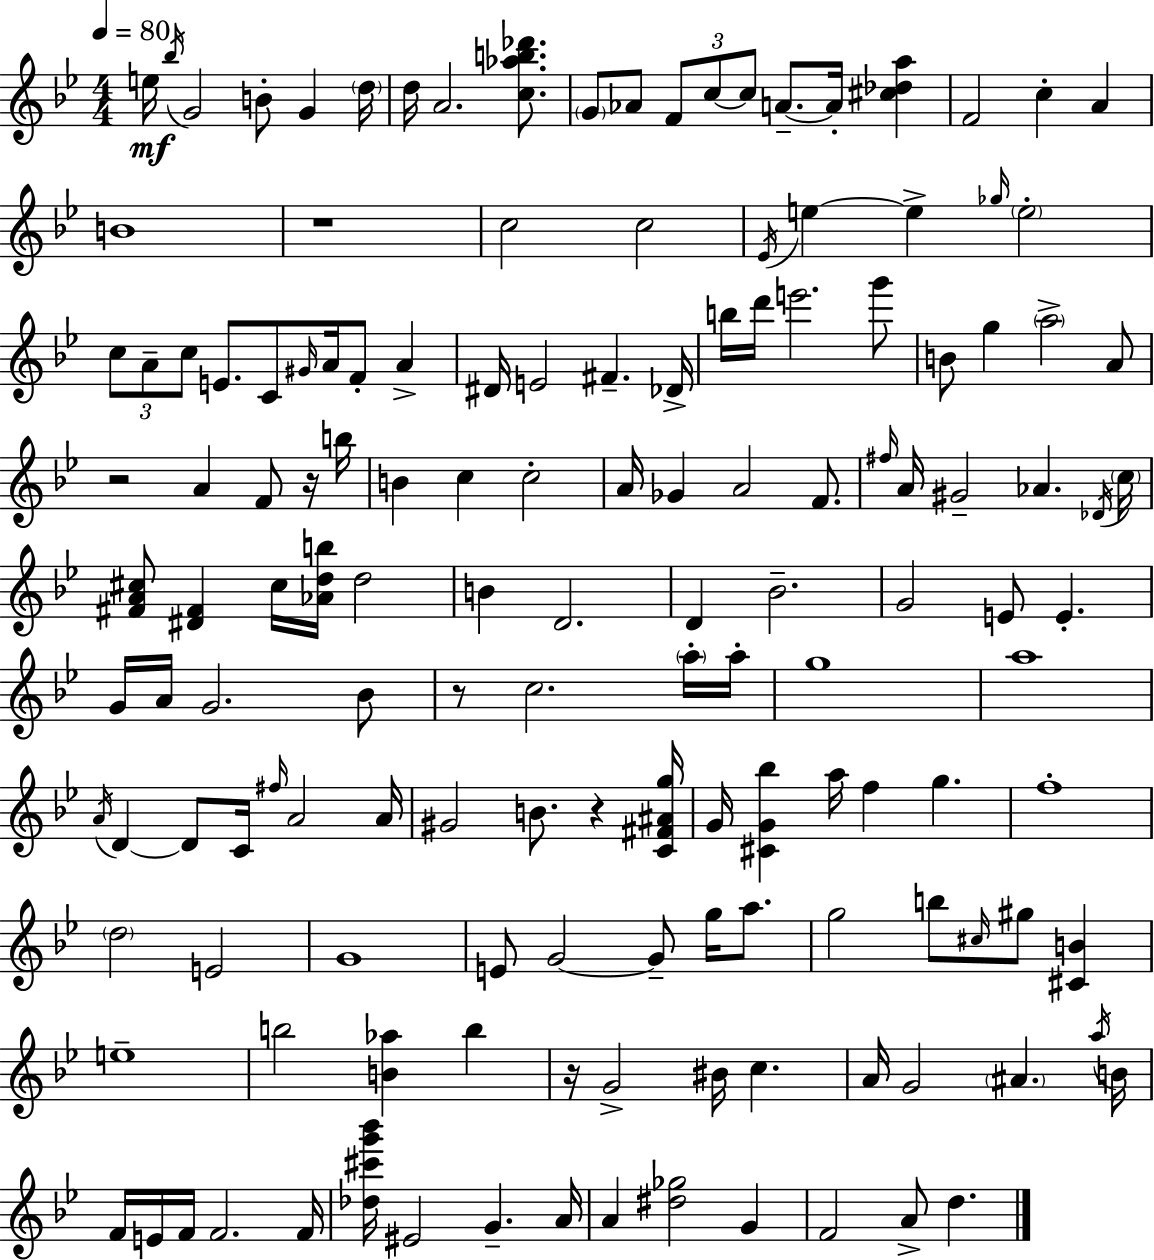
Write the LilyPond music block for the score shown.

{
  \clef treble
  \numericTimeSignature
  \time 4/4
  \key bes \major
  \tempo 4 = 80
  e''16\mf \acciaccatura { bes''16 } g'2 b'8-. g'4 \parenthesize d''16 | d''16 a'2. <c'' aes'' b'' des'''>8. | \parenthesize g'8 aes'8 \tuplet 3/2 { f'8 c''8~ c''8 } a'8.--~ a'16-. <cis'' des'' a''>4 | f'2 c''4-. a'4 | \break b'1 | r1 | c''2 c''2 | \acciaccatura { ees'16 } e''4~ e''4-> \grace { ges''16 } \parenthesize e''2-. | \break \tuplet 3/2 { c''8 a'8-- c''8 } e'8. c'8 \grace { gis'16 } a'16 f'8-. a'4-> | dis'16 e'2 fis'4.-- des'16-> | b''16 d'''16 e'''2. g'''8 | b'8 g''4 \parenthesize a''2-> a'8 | \break r2 a'4 f'8 r16 b''16 | b'4 c''4 c''2-. | a'16 ges'4 a'2 f'8. | \grace { fis''16 } a'16 gis'2-- aes'4. \acciaccatura { des'16 } \parenthesize c''16 | \break <fis' a' cis''>8 <dis' fis'>4 cis''16 <aes' d'' b''>16 d''2 | b'4 d'2. | d'4 bes'2.-- | g'2 e'8 e'4.-. | \break g'16 a'16 g'2. bes'8 | r8 c''2. \parenthesize a''16-. a''16-. | g''1 | a''1 | \break \acciaccatura { a'16 } d'4~ d'8 c'16 \grace { fis''16 } a'2 a'16 | gis'2 b'8. r4 <c' fis' ais' g''>16 | g'16 <cis' g' bes''>4 a''16 f''4 g''4. | f''1-. | \break \parenthesize d''2 e'2 | g'1 | e'8 g'2~ g'8-- g''16 a''8. | g''2 b''8 \grace { cis''16 } gis''8 <cis' b'>4 | \break e''1-- | b''2 <b' aes''>4 b''4 | r16 g'2-> bis'16 c''4. | a'16 g'2 \parenthesize ais'4. \acciaccatura { a''16 } b'16 | \break f'16 e'16 f'16 f'2. f'16 | <des'' cis''' g''' bes'''>16 eis'2 g'4.-- a'16 | a'4 <dis'' ges''>2 g'4 | f'2 a'8-> d''4. | \break \bar "|."
}